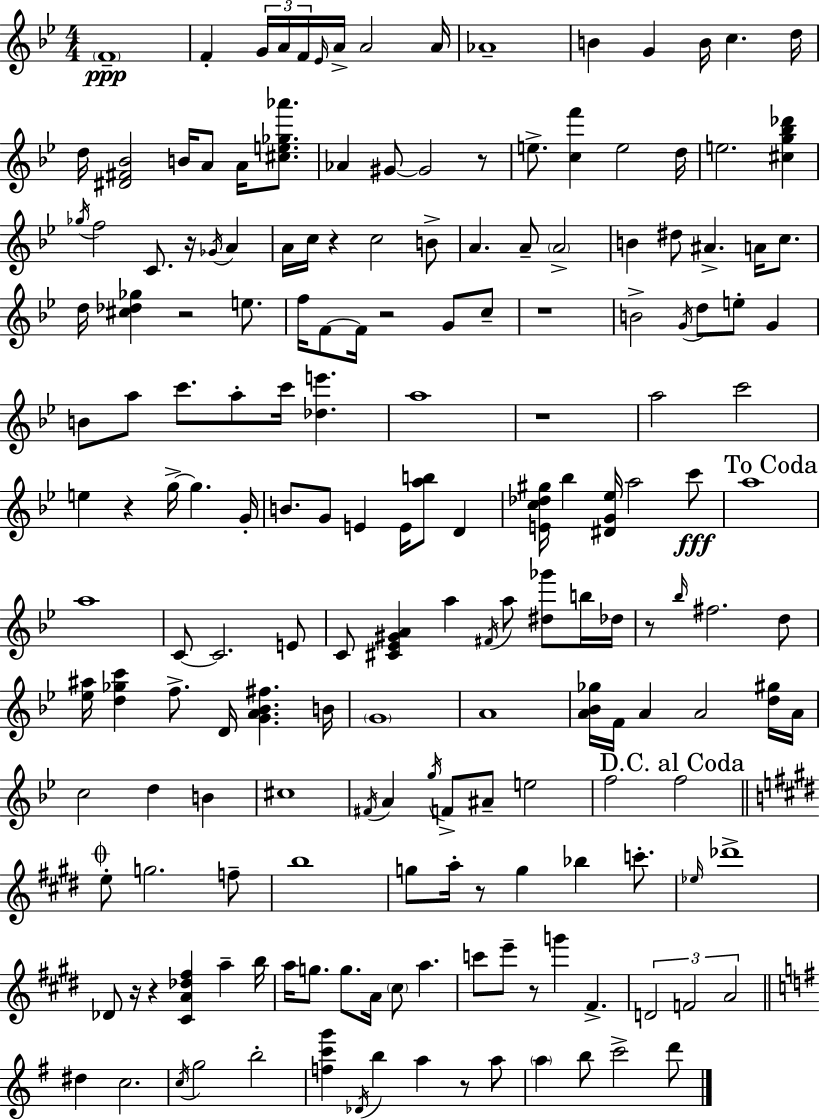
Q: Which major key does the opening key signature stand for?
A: Bb major